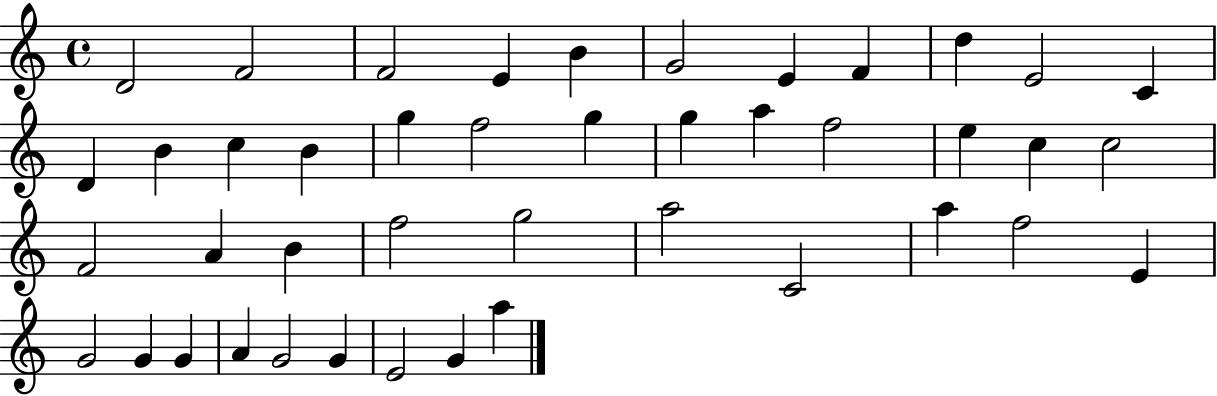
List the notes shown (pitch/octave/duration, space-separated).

D4/h F4/h F4/h E4/q B4/q G4/h E4/q F4/q D5/q E4/h C4/q D4/q B4/q C5/q B4/q G5/q F5/h G5/q G5/q A5/q F5/h E5/q C5/q C5/h F4/h A4/q B4/q F5/h G5/h A5/h C4/h A5/q F5/h E4/q G4/h G4/q G4/q A4/q G4/h G4/q E4/h G4/q A5/q